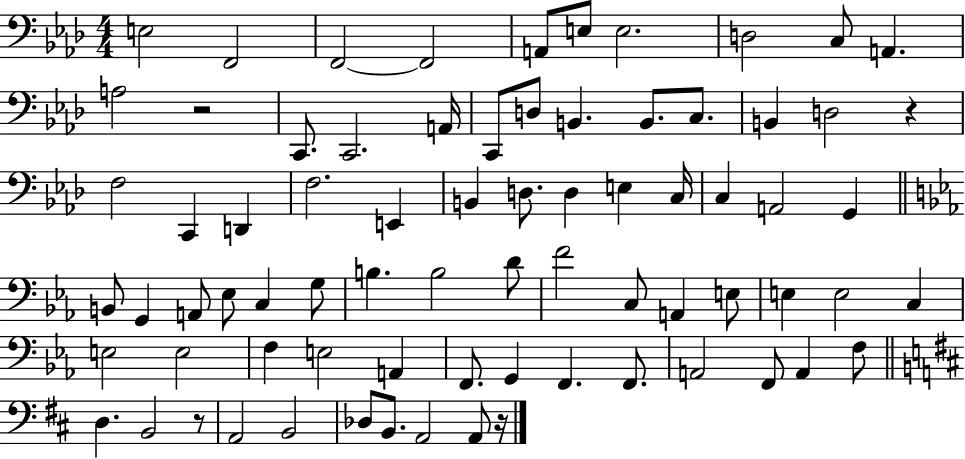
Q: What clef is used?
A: bass